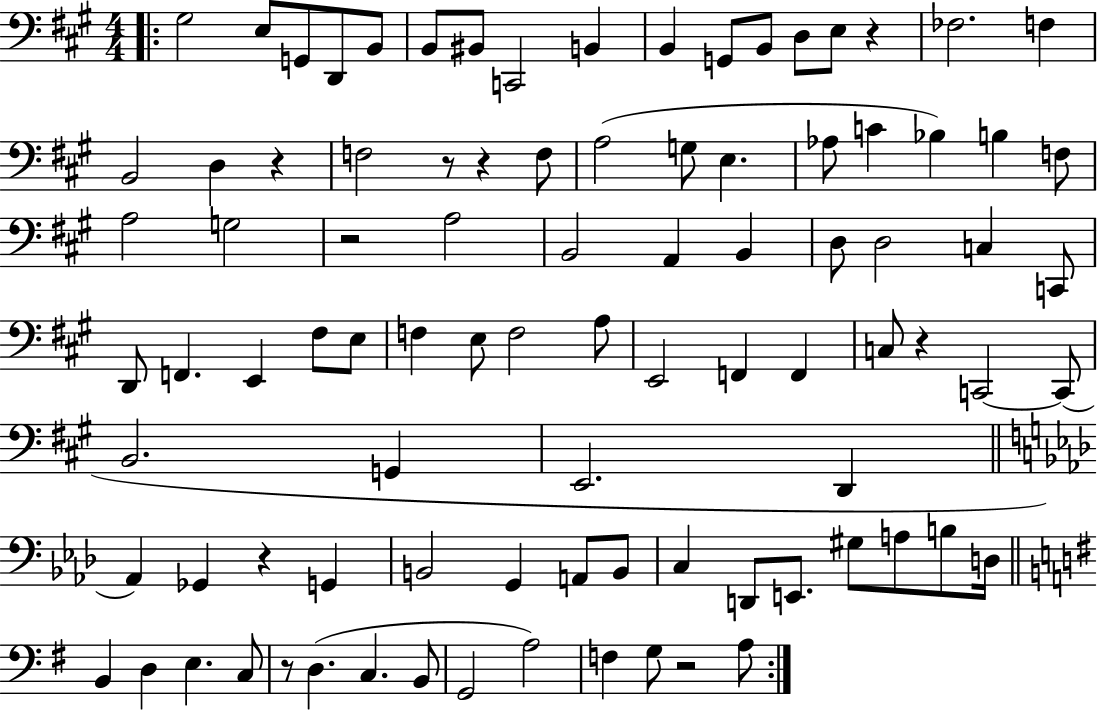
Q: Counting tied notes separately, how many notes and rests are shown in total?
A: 92